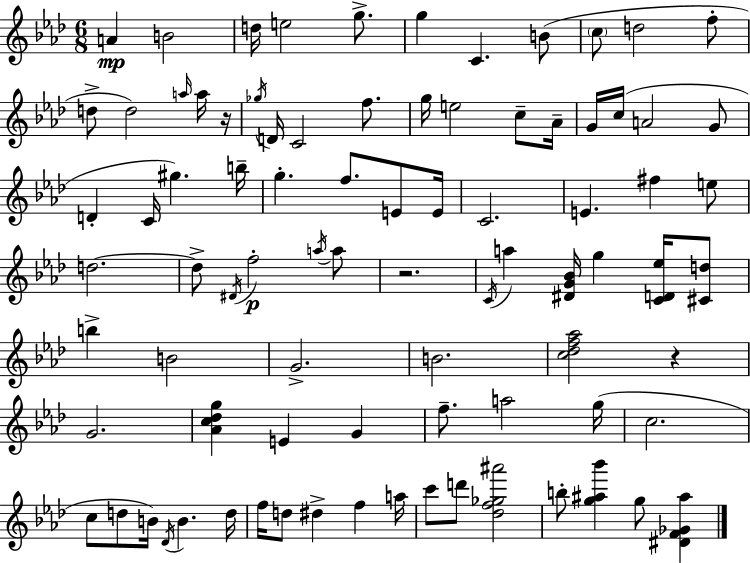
{
  \clef treble
  \numericTimeSignature
  \time 6/8
  \key aes \major
  a'4\mp b'2 | d''16 e''2 g''8.-> | g''4 c'4. b'8( | \parenthesize c''8 d''2 f''8-. | \break d''8-> d''2) \grace { a''16 } a''16 r16 | \acciaccatura { ges''16 } d'16 c'2 f''8. | g''16 e''2 c''8-- aes'16-- | g'16 c''16( a'2 g'8 | \break d'4-. c'16 gis''4.) b''16-- | g''4.-. f''8. e'8 e'16 | c'2. | e'4. fis''4 e''8 | \break d''2.~ | d''8-> \acciaccatura { dis'16 }\p f''2-. \acciaccatura { a''16 } a''8 | r2. | \acciaccatura { c'16 } a''4 <dis' g' bes'>16 g''4 <c' d' ees''>16 <cis' d''>8 | \break b''4-> b'2 | g'2.-> | b'2. | <c'' des'' f'' aes''>2 r4 | \break g'2. | <aes' c'' des'' g''>4 e'4 g'4 | f''8.-- a''2 g''16( | c''2. | \break c''8 d''8 b'16) \acciaccatura { des'16 } b'4. d''16 | f''16 d''8 dis''4-> f''4 a''16 | c'''8 d'''8 <des'' f'' ges'' ais'''>2 | b''8-. <g'' ais'' bes'''>4 g''8 <dis' f' ges' ais''>4 | \break \bar "|."
}